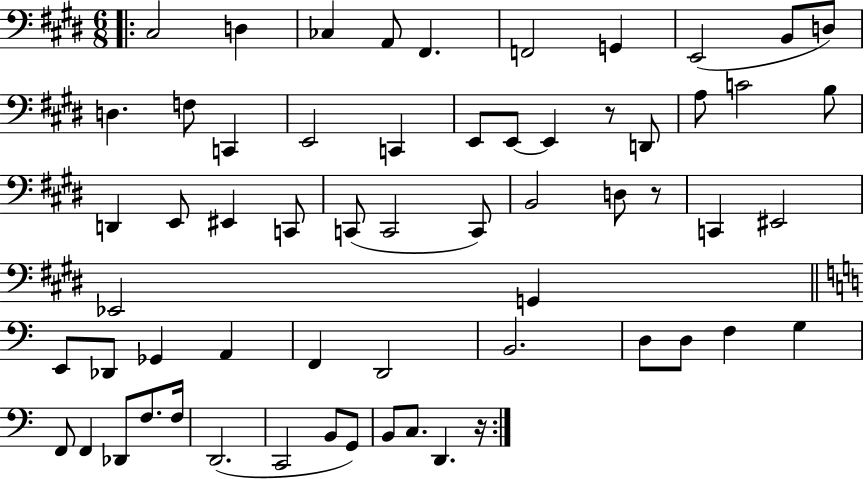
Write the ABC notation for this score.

X:1
T:
M:6/8
L:1/8
K:E clef=bass
|: C,4 =D,2 | _C,2 A,, F,,3 | =F,,4 =G,,2 | (E,,4 B,, =D,) |
=D,3 =F, =C,,2 | E,,4 =C,,2 | E,, E,,- E,,2 z =D,, | A, =C4 B, |
=D,,2 E,, ^E,,2 =C,, | (=C,, =C,,4 =C,,) | B,,4 =D, z | =C,,2 ^E,,4 |
_E,,4 =G,,2 ||
K:Am clef=bass
E,, _D,, _G,,2 A,,2 | F,,2 D,,4 | B,,6 | D, D, F,2 G,2 |
F,, F,,2 _D,, F,3/2 F,/2 | (D,,6 | C,,4 B,, G,,) | B,, C,3/2 D,,3 z/2 :|